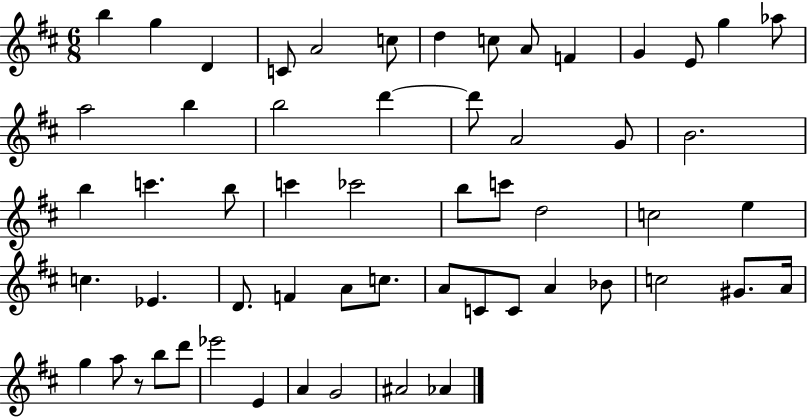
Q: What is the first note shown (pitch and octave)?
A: B5